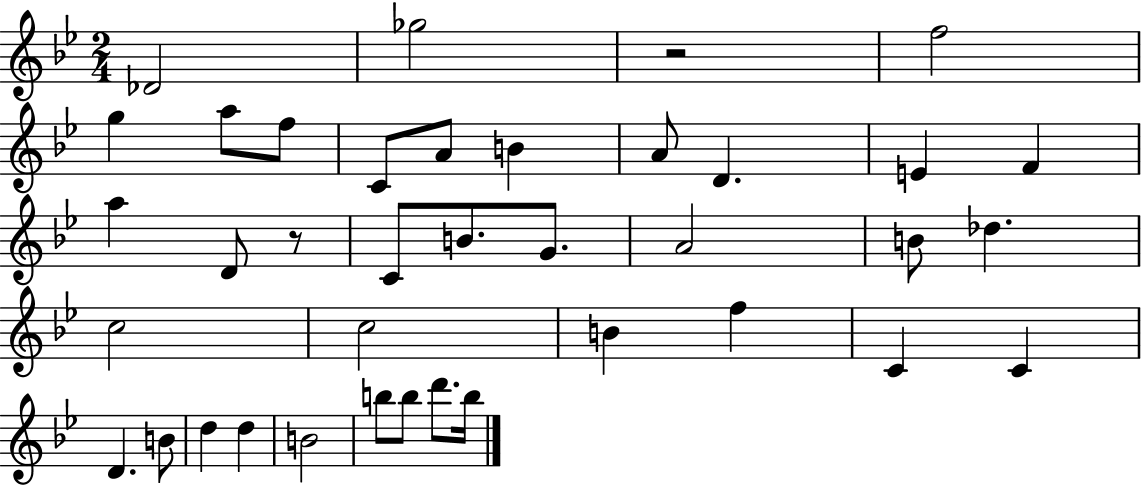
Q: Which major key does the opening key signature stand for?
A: Bb major